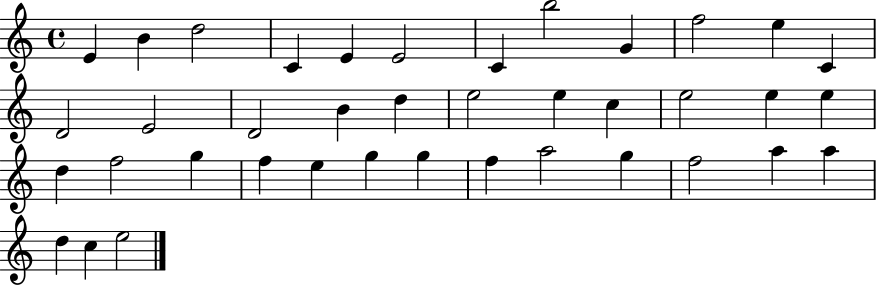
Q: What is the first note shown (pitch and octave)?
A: E4